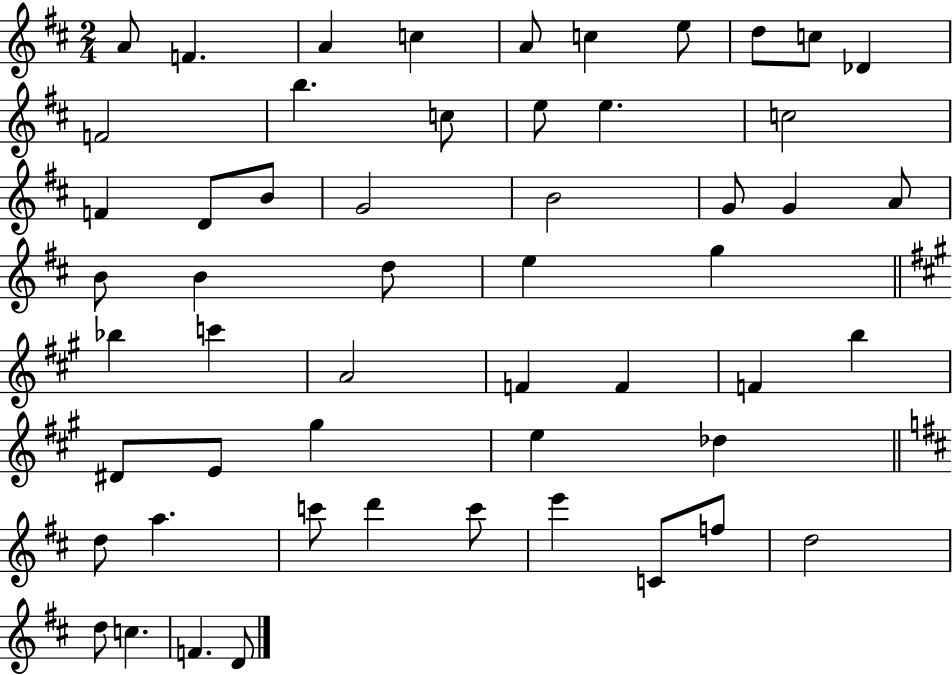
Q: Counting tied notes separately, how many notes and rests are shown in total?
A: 54